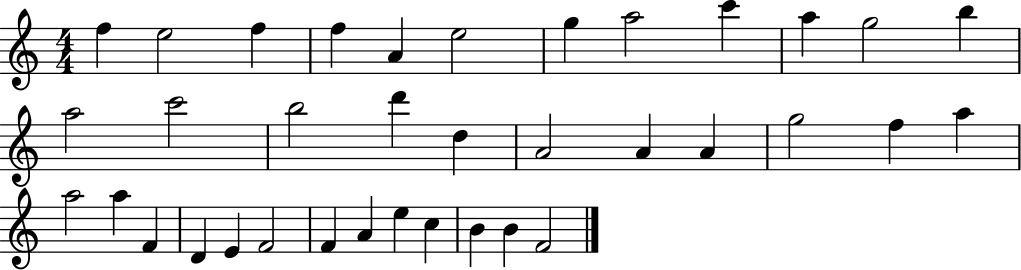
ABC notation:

X:1
T:
M:4/4
L:1/8
K:C
f2 e4 f2 | f2 A2 e4 | g2 a4 c'2 | a2 g4 b2 |
a4 c'4 | b4 d'2 d2 | A4 A2 A2 | g4 f2 a2 |
a4 a2 F2 | D2 E2 F4 | F2 A2 e2 c2 | B2 B2 F4 |]